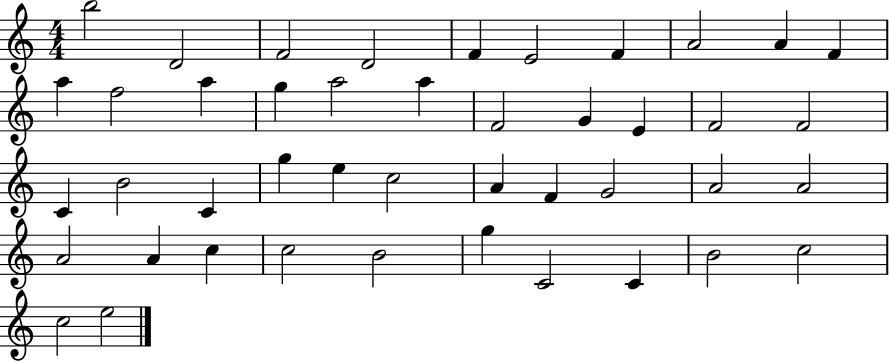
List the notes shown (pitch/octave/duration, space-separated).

B5/h D4/h F4/h D4/h F4/q E4/h F4/q A4/h A4/q F4/q A5/q F5/h A5/q G5/q A5/h A5/q F4/h G4/q E4/q F4/h F4/h C4/q B4/h C4/q G5/q E5/q C5/h A4/q F4/q G4/h A4/h A4/h A4/h A4/q C5/q C5/h B4/h G5/q C4/h C4/q B4/h C5/h C5/h E5/h